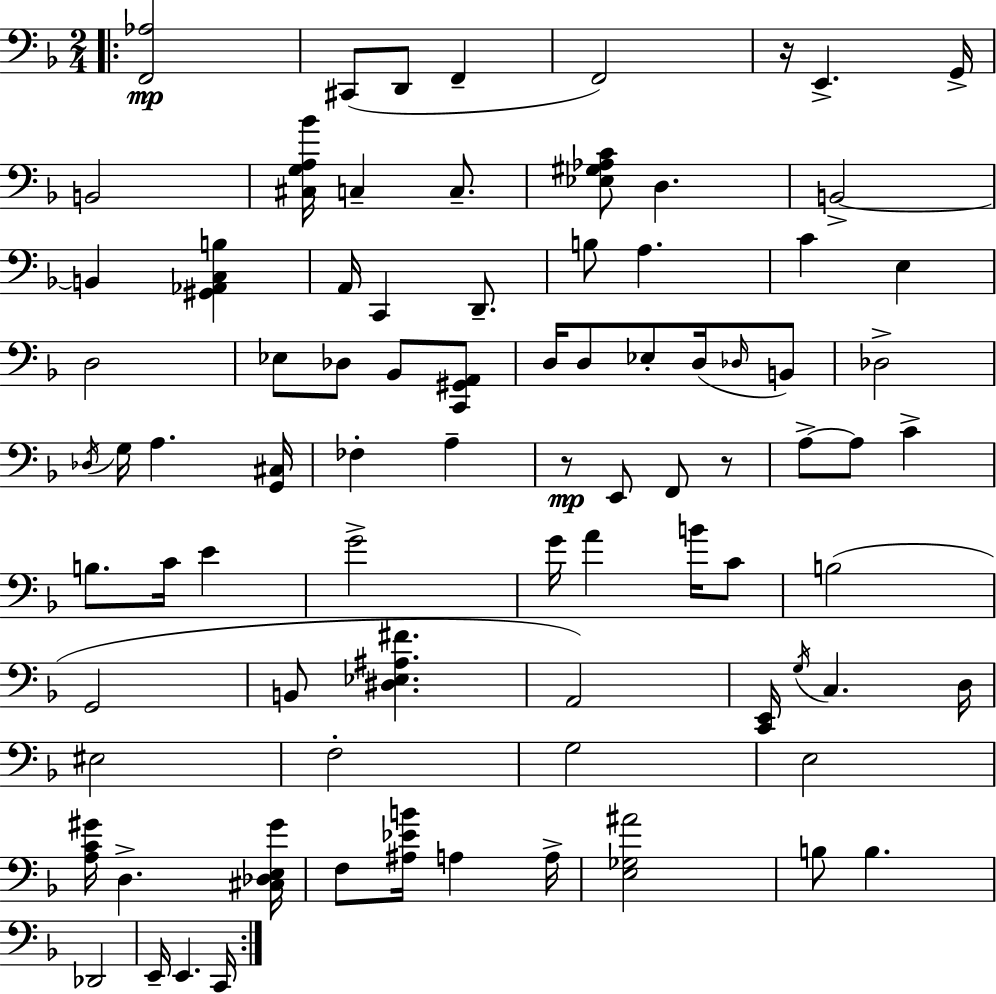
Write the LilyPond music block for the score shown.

{
  \clef bass
  \numericTimeSignature
  \time 2/4
  \key d \minor
  \repeat volta 2 { \bar ".|:" <f, aes>2\mp | cis,8( d,8 f,4-- | f,2) | r16 e,4.-> g,16-> | \break b,2 | <cis g a bes'>16 c4-- c8.-- | <ees gis aes c'>8 d4. | b,2->~ | \break b,4 <gis, aes, c b>4 | a,16 c,4 d,8.-- | b8 a4. | c'4 e4 | \break d2 | ees8 des8 bes,8 <c, gis, a,>8 | d16 d8 ees8-. d16( \grace { des16 } b,8) | des2-> | \break \acciaccatura { des16 } g16 a4. <g, cis>16 | fes4-. a4-- | r8\mp e,8 f,8 r8 | a8->~ a8 c'4-> | \break b8. c'16 e'4 | g'2-> | g'16 a'4 b'16 c'8 | b2( | \break g,2 | b,8 <dis ees ais fis'>4. | a,2) | <c, e,>16 \acciaccatura { g16 } c4. d16 | \break eis2 | f2-. | g2 | e2 | \break <a c' gis'>16 d4.-> <cis des e gis'>16 | f8 <ais ees' b'>16 a4 a16-> | <e ges ais'>2 | b8 b4. | \break des,2 | e,16-- e,4. c,16 | }
}